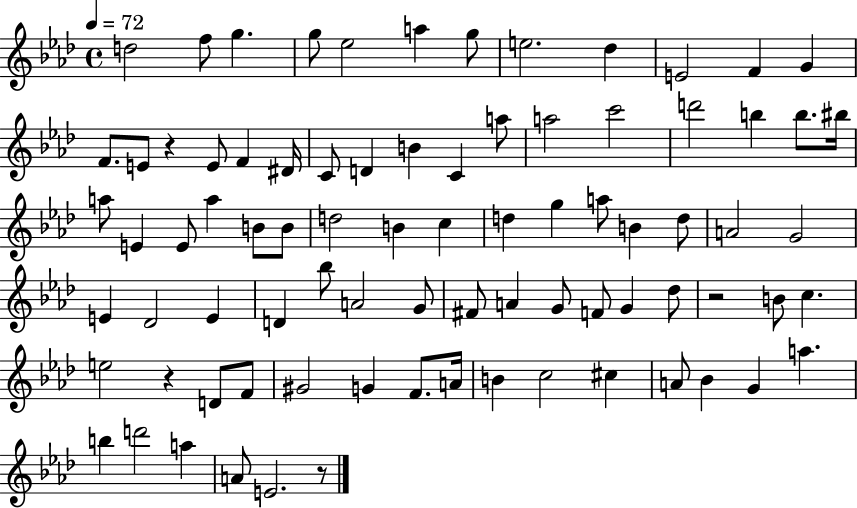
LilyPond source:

{
  \clef treble
  \time 4/4
  \defaultTimeSignature
  \key aes \major
  \tempo 4 = 72
  d''2 f''8 g''4. | g''8 ees''2 a''4 g''8 | e''2. des''4 | e'2 f'4 g'4 | \break f'8. e'8 r4 e'8 f'4 dis'16 | c'8 d'4 b'4 c'4 a''8 | a''2 c'''2 | d'''2 b''4 b''8. bis''16 | \break a''8 e'4 e'8 a''4 b'8 b'8 | d''2 b'4 c''4 | d''4 g''4 a''8 b'4 d''8 | a'2 g'2 | \break e'4 des'2 e'4 | d'4 bes''8 a'2 g'8 | fis'8 a'4 g'8 f'8 g'4 des''8 | r2 b'8 c''4. | \break e''2 r4 d'8 f'8 | gis'2 g'4 f'8. a'16 | b'4 c''2 cis''4 | a'8 bes'4 g'4 a''4. | \break b''4 d'''2 a''4 | a'8 e'2. r8 | \bar "|."
}